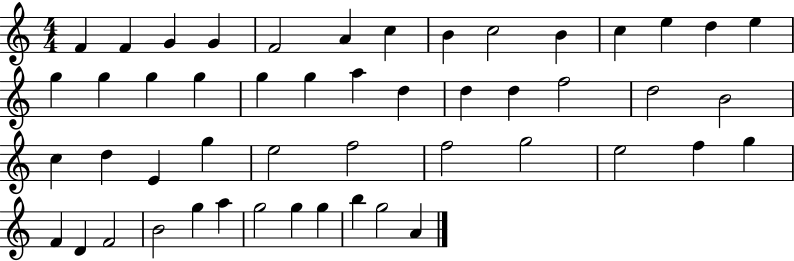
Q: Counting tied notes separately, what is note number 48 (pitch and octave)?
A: B5